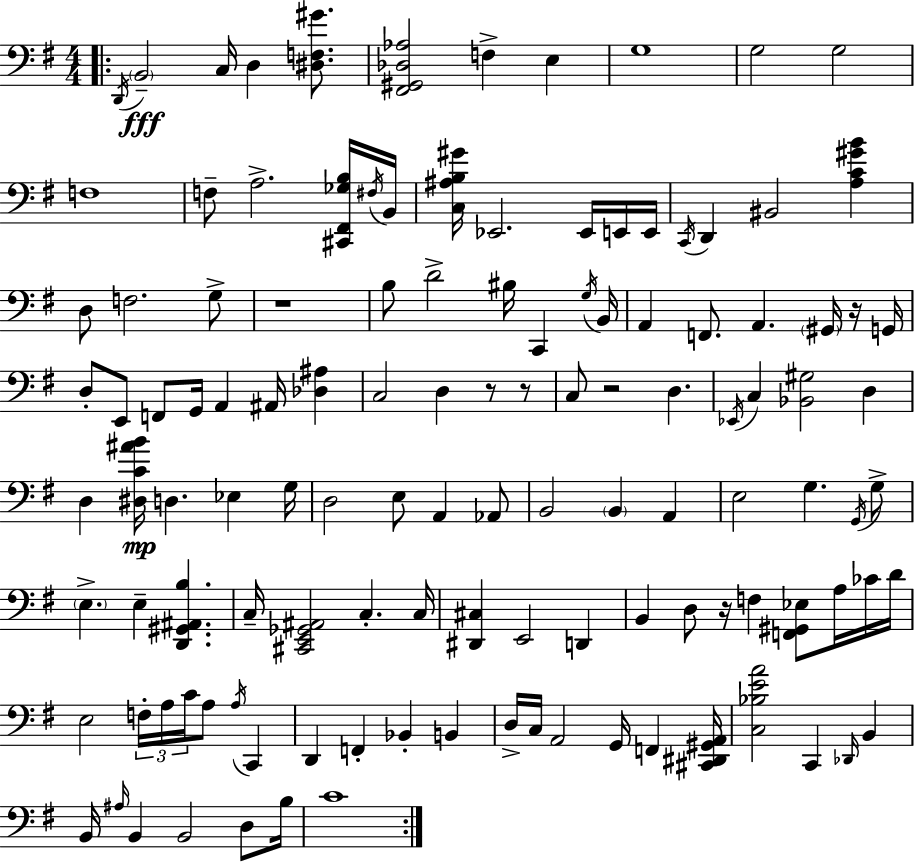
{D2/s} B2/h C3/s D3/q [D#3,F3,G#4]/e. [F#2,G#2,Db3,Ab3]/h F3/q E3/q G3/w G3/h G3/h F3/w F3/e A3/h. [C#2,F#2,Gb3,B3]/s {F#3/s} B2/s [C3,A#3,B3,G#4]/s Eb2/h. Eb2/s E2/s E2/s {C2/s} D2/q B#2/h [A3,C4,G#4,B4]/q D3/e F3/h. G3/e R/w B3/e D4/h B#3/s C2/q {G3/s} B2/s A2/q F2/e. A2/q. G#2/s R/s G2/s D3/e E2/e F2/e G2/s A2/q A#2/s [Db3,A#3]/q C3/h D3/q R/e R/e C3/e R/h D3/q. {Eb2/s} C3/q [Bb2,G#3]/h D3/q D3/q [D#3,C4,A#4,B4]/s D3/q. Eb3/q G3/s D3/h E3/e A2/q Ab2/e B2/h B2/q A2/q E3/h G3/q. {G2/s} G3/e E3/q. E3/q [D2,G#2,A#2,B3]/q. C3/s [C#2,E2,Gb2,A#2]/h C3/q. C3/s [D#2,C#3]/q E2/h D2/q B2/q D3/e R/s F3/q [F2,G#2,Eb3]/e A3/s Cb4/s D4/s E3/h 3(F3/s A3/s C4/s) A3/e {A3/s} C2/q D2/q F2/q Bb2/q B2/q D3/s C3/s A2/h G2/s F2/q [C#2,D#2,G#2,A2]/s [C3,Bb3,E4,A4]/h C2/q {Db2/s} B2/q B2/s {A#3/s} B2/q B2/h D3/e B3/s C4/w